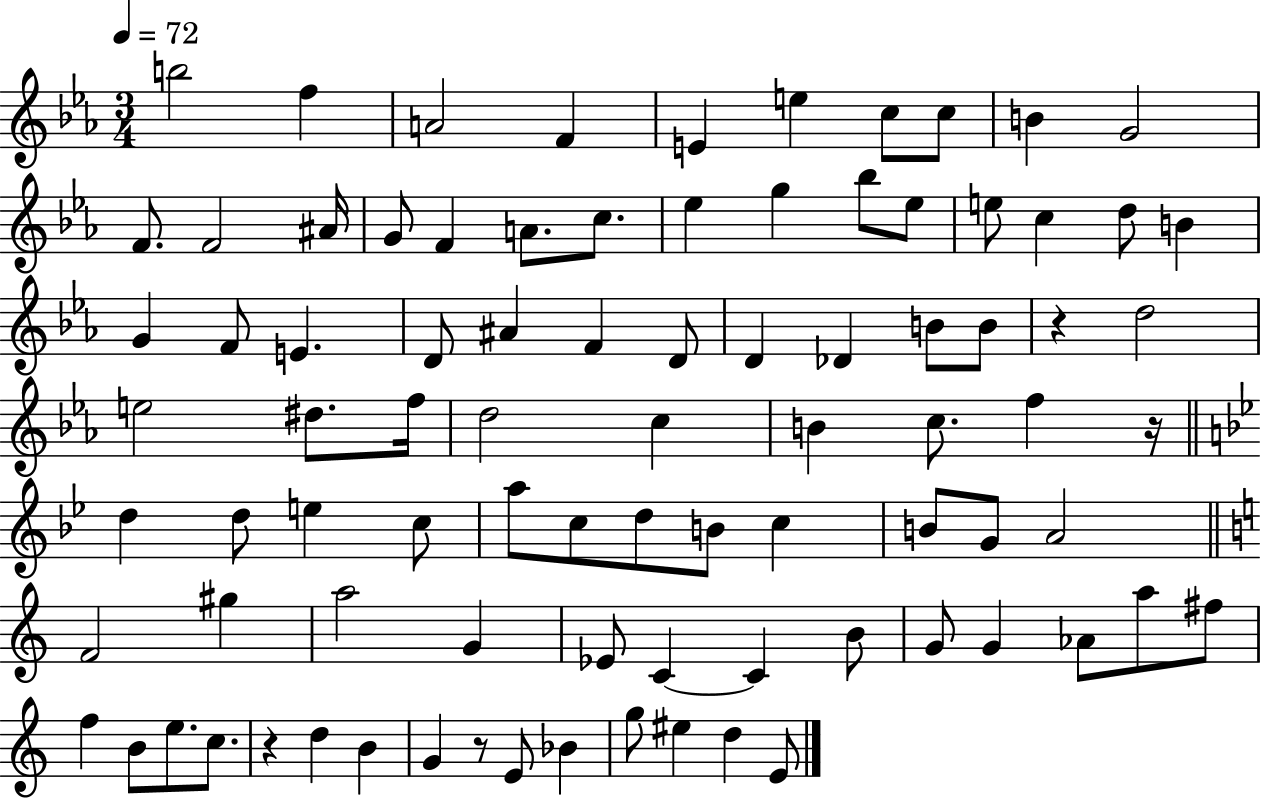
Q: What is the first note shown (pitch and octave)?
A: B5